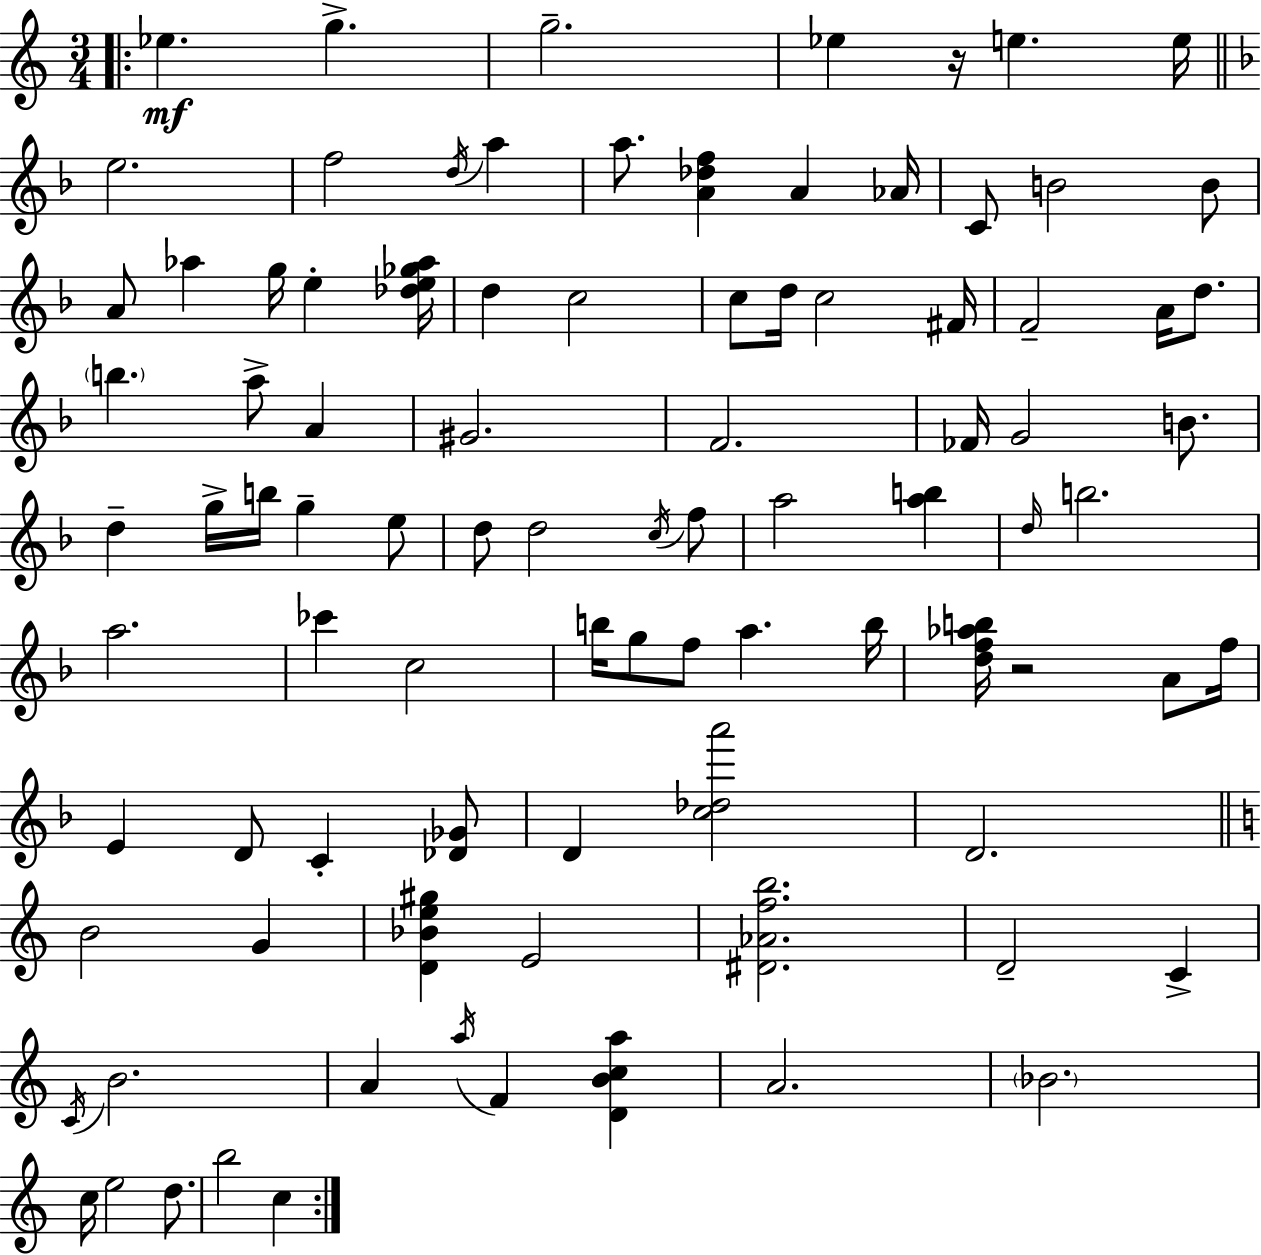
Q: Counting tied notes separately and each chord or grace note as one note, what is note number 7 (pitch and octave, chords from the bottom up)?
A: E5